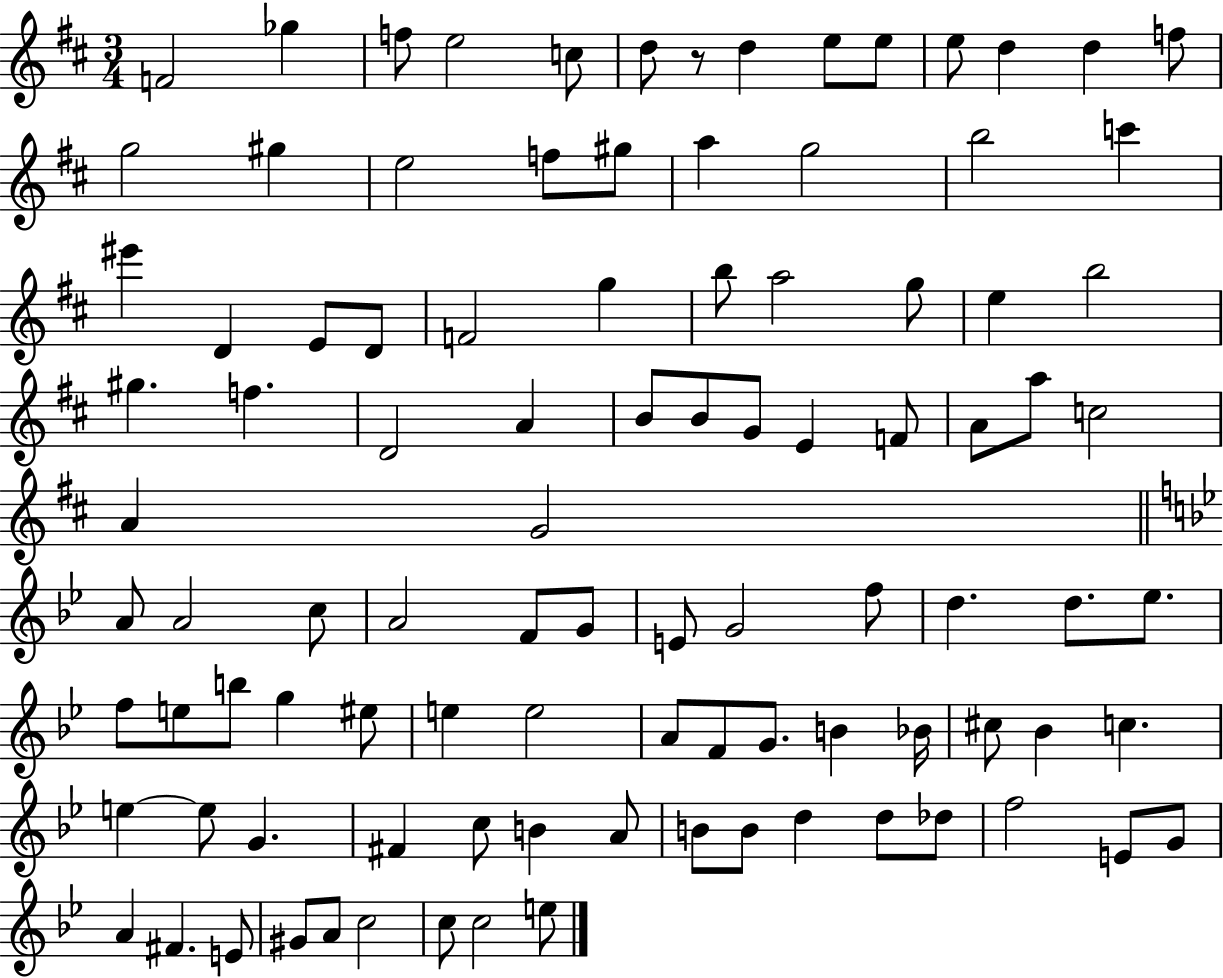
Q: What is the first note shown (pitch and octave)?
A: F4